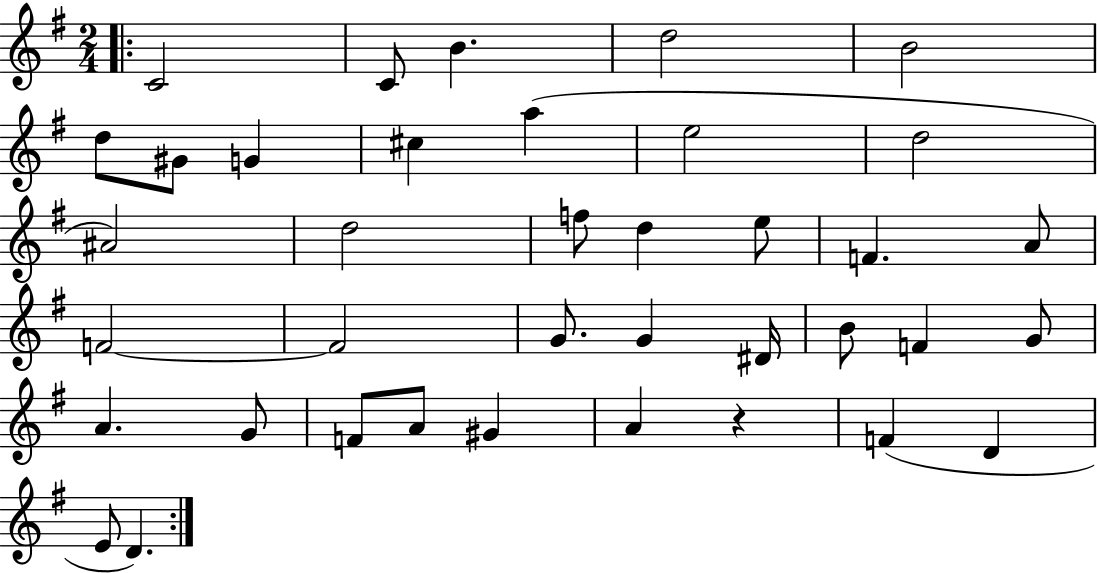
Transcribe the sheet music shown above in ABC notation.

X:1
T:
M:2/4
L:1/8
K:G
|: C4 | C B3 | d4 | B4 |
d ^G =G2 | ^c2 (a2 | e4 | d4 |
^A4) | d4 | =f d2 e | =F3 A |
=F4- | =F4 | G3/2 G2 ^D/2 | B =F2 G |
A3 G | =F A ^G2 | A2 z2 | (=F2 D2 |
E D3) :|